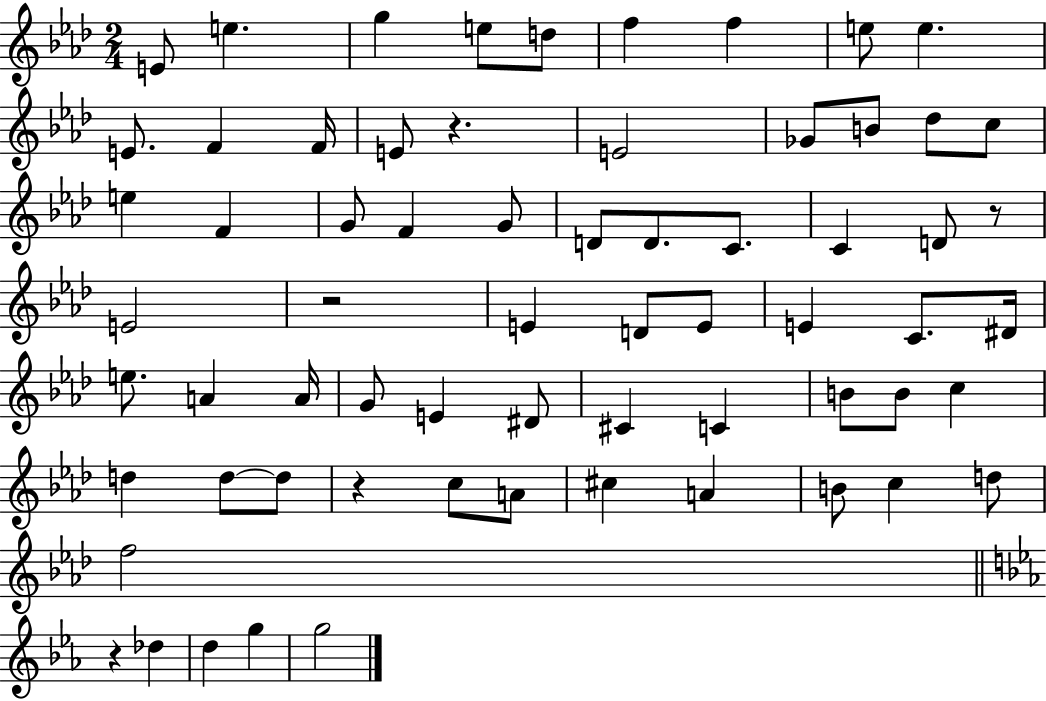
X:1
T:
M:2/4
L:1/8
K:Ab
=E =e3 | g2 =e =d | f2 f2 | =e =e3 |
=E3/2 F2 F/2 | =E z3 | =E4 | _G =B d c |
=e2 F2 | G F2 G | =D =D3/2 C3/2 | C2 =D z |
=E4 | z4 | =E2 =D =E | =E2 C3/2 ^D/2 |
=e3/2 =A2 =A/2 | G =E2 ^D | ^C2 =C2 | =B =B c2 |
=d2 =d- =d | z2 c =A | ^c2 =A2 | =B c2 =d |
f4 ||
K:Eb
z2 _d2 | d2 g2 | g4 |]